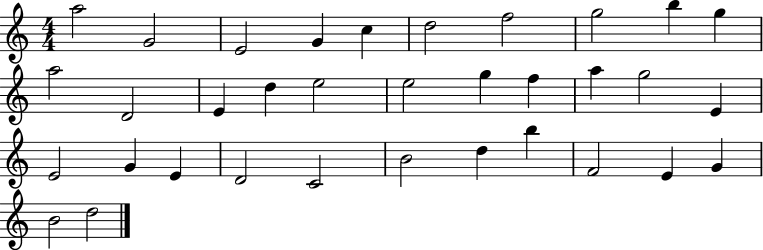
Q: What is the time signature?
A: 4/4